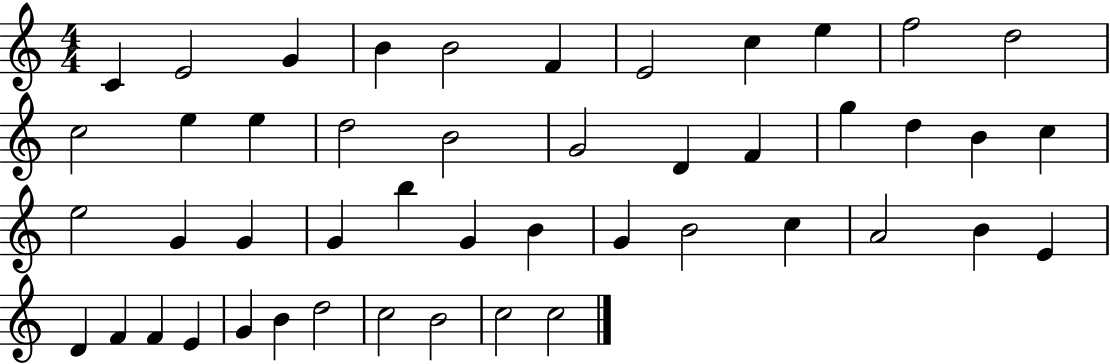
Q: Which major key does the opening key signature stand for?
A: C major